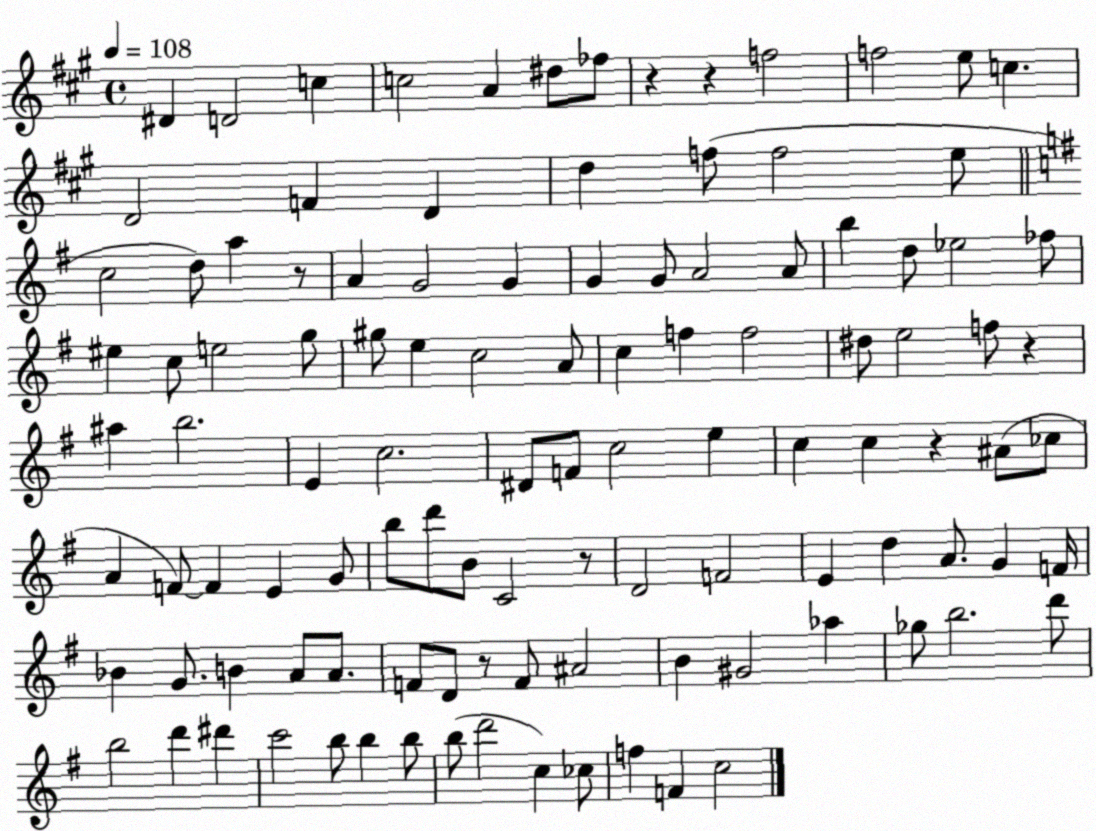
X:1
T:
M:C
L:1/8
Q:1/4=108
K:A
^D2 =D4 =c2 | =c4 A2 ^d _f | z2 z2 =f4 | =f4 e =c3 |
D4 =F2 D2 | d2 (=f =f4 e ||
K:G
c4 d) a2 z | A2 G4 G2 | G2 G A4 A | b2 d _e4 _f |
^e2 c =e4 g | ^g e2 c4 A | c2 =f2 =f4 | ^d e4 =f z2 |
^a2 b6 | E2 c6 | ^D =F c4 e2 | c2 c2 z2 (^A _c |
A2 =F-) =F2 E2 G | b d' B C4 z | D4 =F4 | E2 d2 A3/2 G2 =F/2 |
_B2 G3/2 =B2 A A3/2 | =F D z =F ^A4 | B2 ^G4 _a2 | _g b6 d' |
b4 d'2 ^d'2 | c'4 b b2 b | (b d'4 c2) _c | =f2 =F2 c4 |]